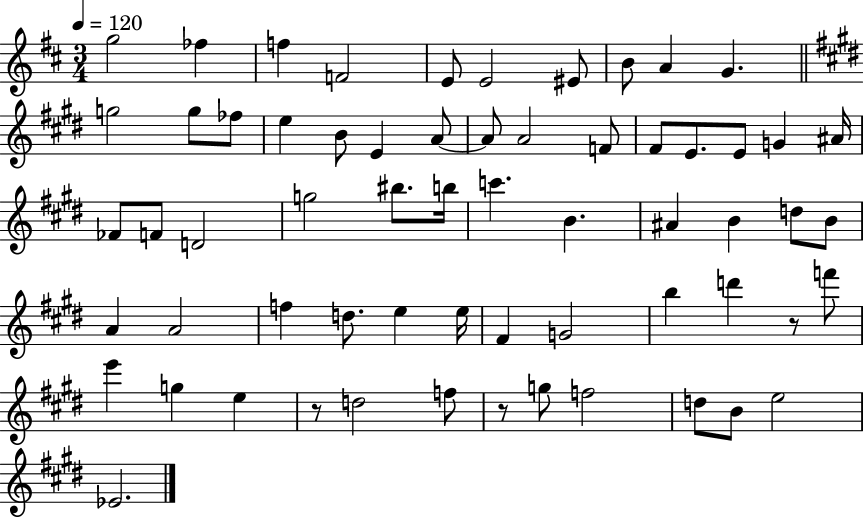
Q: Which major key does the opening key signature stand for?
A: D major